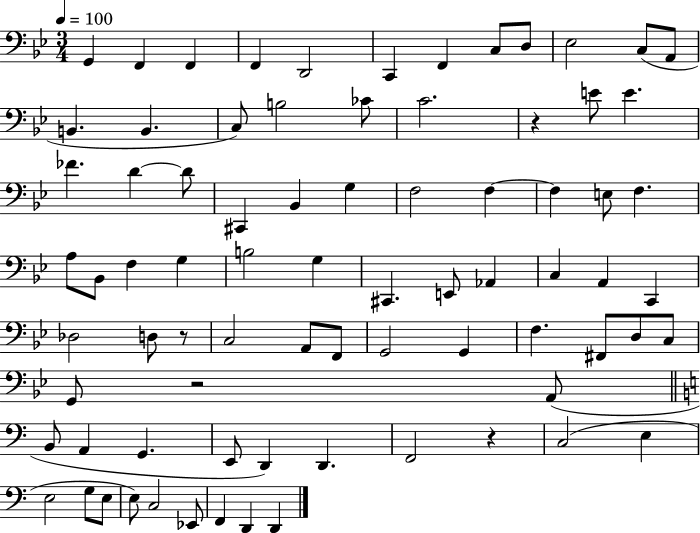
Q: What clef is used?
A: bass